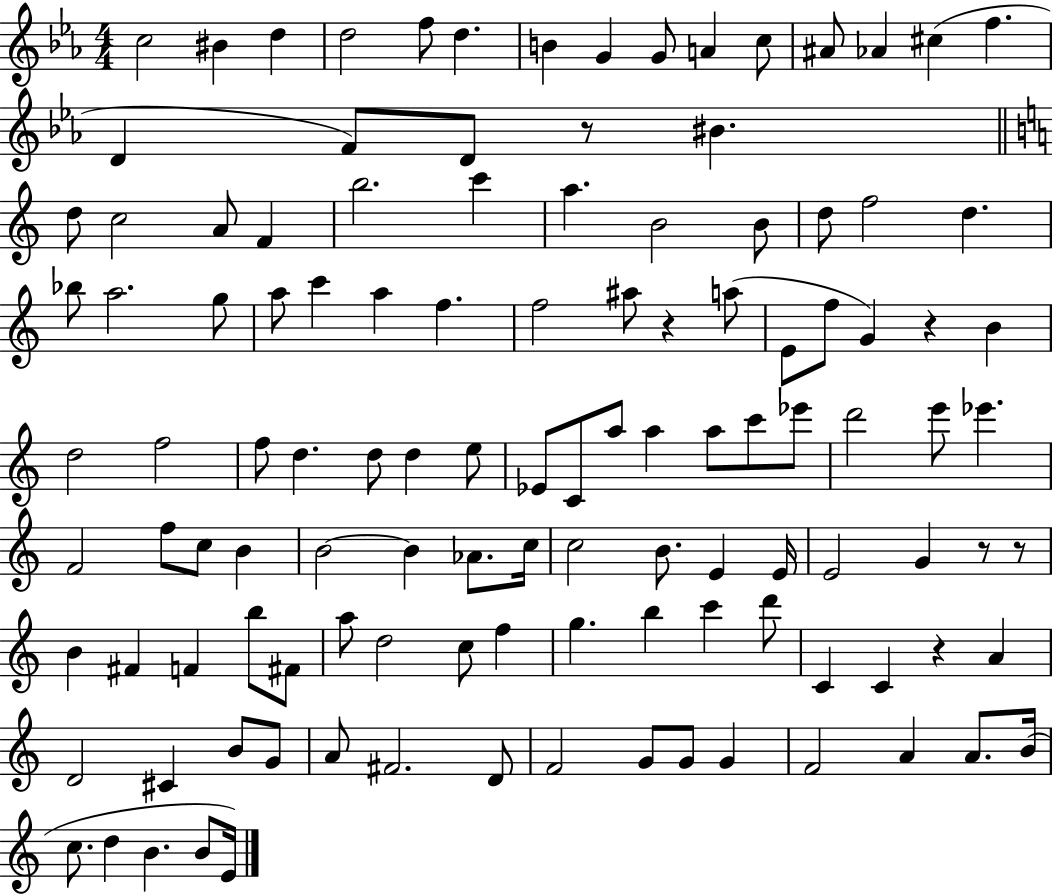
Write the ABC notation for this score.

X:1
T:
M:4/4
L:1/8
K:Eb
c4 ^B2 d2 | d4 f d3 | =B2 G2 G =A2 c | ^A _A2 (^c2 f3 |
D2 F) D z ^B3 ||
K:Am
d c4 A F2 | b6 c'2 | a3 B4 B | d f4 d3 |
_b a6 g | a c'2 a2 f3 | f4 ^a z2 (=a | E f G2) z2 B2 |
d4 f4 | f d3 d d2 e | _E C a a2 a c' _e' | d'4 e' _e'3 |
F4 f c B2 | B4- B2 _A3/2 c/2 | c4 B3/2 E2 E/2 | E4 G2 z z |
B2 ^F2 =F2 b ^F | a d4 c f2 | g3 b2 c'2 d' | C2 C2 z2 A2 |
D4 ^C2 B G | A ^F6 D | F4 G G G2 | F4 A2 A3/2 (B/2 |
c3/2 d2 B3 B E/2) |]